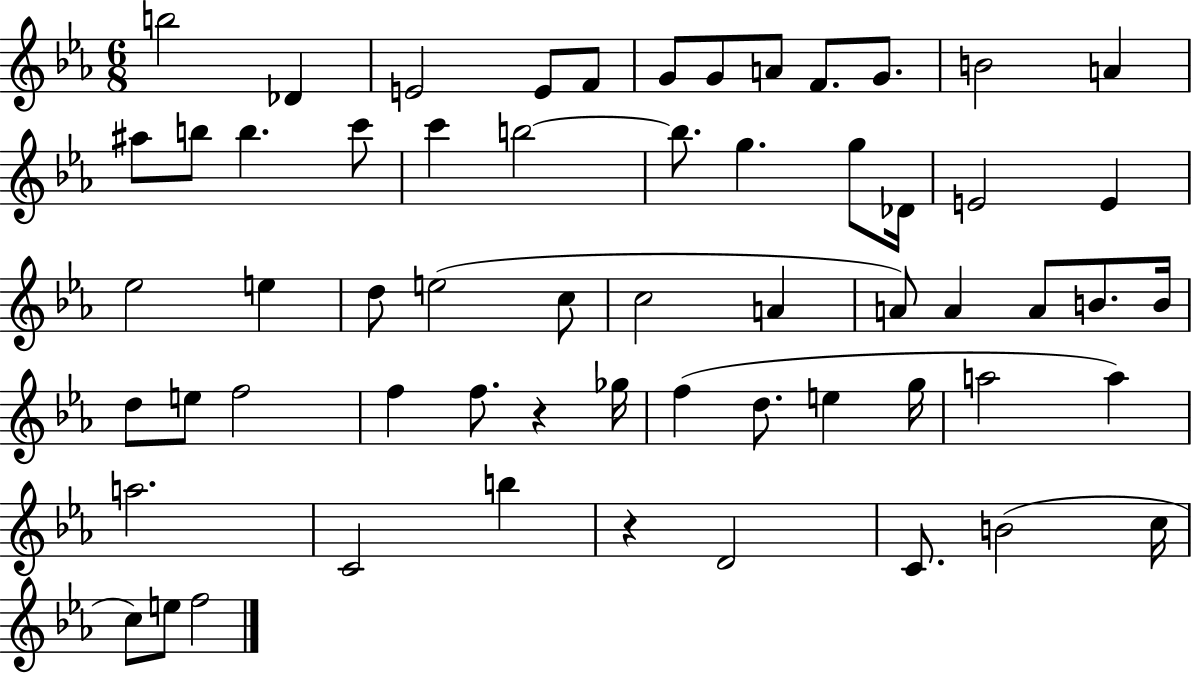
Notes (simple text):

B5/h Db4/q E4/h E4/e F4/e G4/e G4/e A4/e F4/e. G4/e. B4/h A4/q A#5/e B5/e B5/q. C6/e C6/q B5/h B5/e. G5/q. G5/e Db4/s E4/h E4/q Eb5/h E5/q D5/e E5/h C5/e C5/h A4/q A4/e A4/q A4/e B4/e. B4/s D5/e E5/e F5/h F5/q F5/e. R/q Gb5/s F5/q D5/e. E5/q G5/s A5/h A5/q A5/h. C4/h B5/q R/q D4/h C4/e. B4/h C5/s C5/e E5/e F5/h